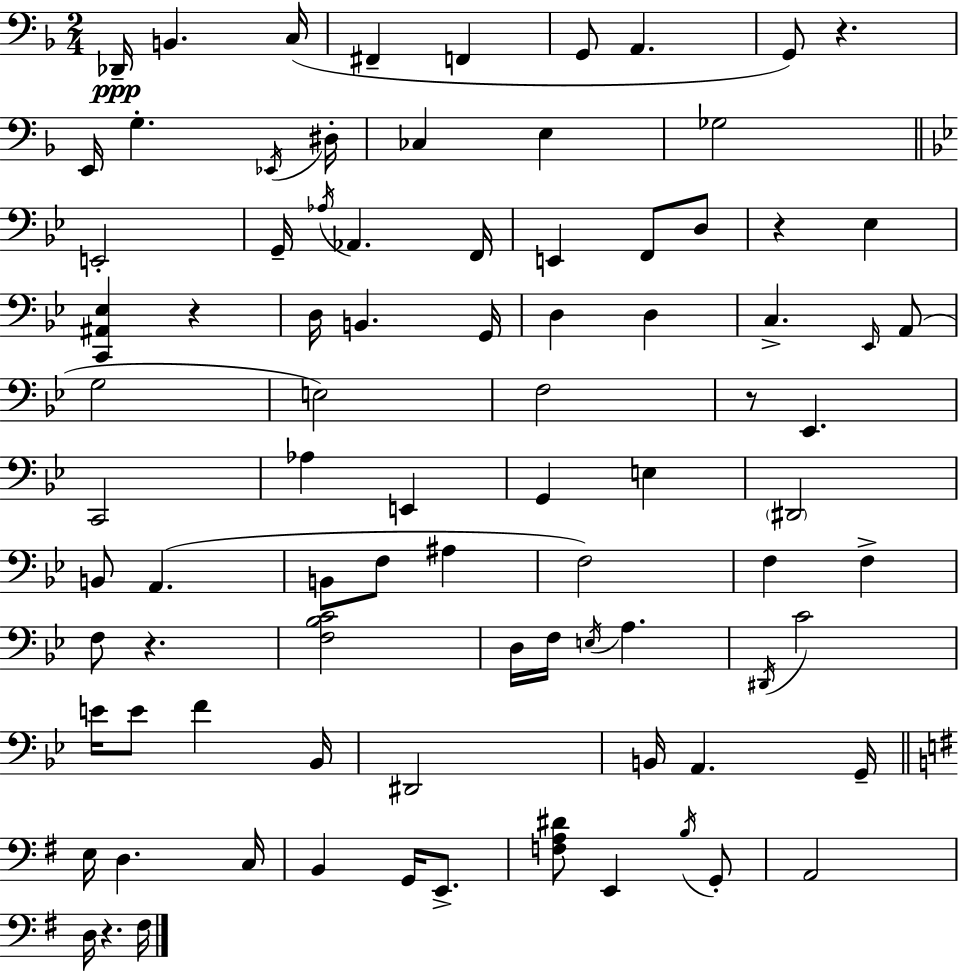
X:1
T:
M:2/4
L:1/8
K:Dm clef=bass
!ppp!!tenuto!_D,,/2 =B,,3 (C,/2 | !tenuto!^F,,2 =F,,2 | G,, A,,3 | G,,) z3 |
E,,/2 .G,3 {/_E,,/2} .^D,/2 | _C,2 E,2 | _G,4 ||
K:Gm clef=bass
.=E,,4 | !tenuto!G,,/2 {/_A,/2} _A,,3 F,,/2 | =E,,2 F,, D, | z2 E,2 |
[C,,^A,,E,]2 z2 | D,/2 =B,,3 G,,/2 | D,2 D,2 | !accent!C,3 {E,,/2} (A,, |
G,4 | =E,4) | F,4 | z E,,3 |
C,,4 | _A,2 =E,,2 | G,,2 =E,2 | ^D,,4 |
=B,, (A,,3 | =B,, F, ^A,2 | F,4) | F,2 !accent!F,2 |
F, z3 | [F,B,C]4 | D,/2 F,/2 {/=E,/2} A,3 | {/^D,,/2} C4 |
=E/2 =E F2 B,,/2 | ^D,,4 | =B,,/2 A,,3 !tenuto!G,,/2 ||
K:G clef=bass
E,/2 D,3 C,/2 | B,,2 G,,/2 !accent!E,,3/2 | [=F,A,^D] E,,2 {/B,/2} .G,, | A,,4 |
D,/2 z3 F,/2 |]